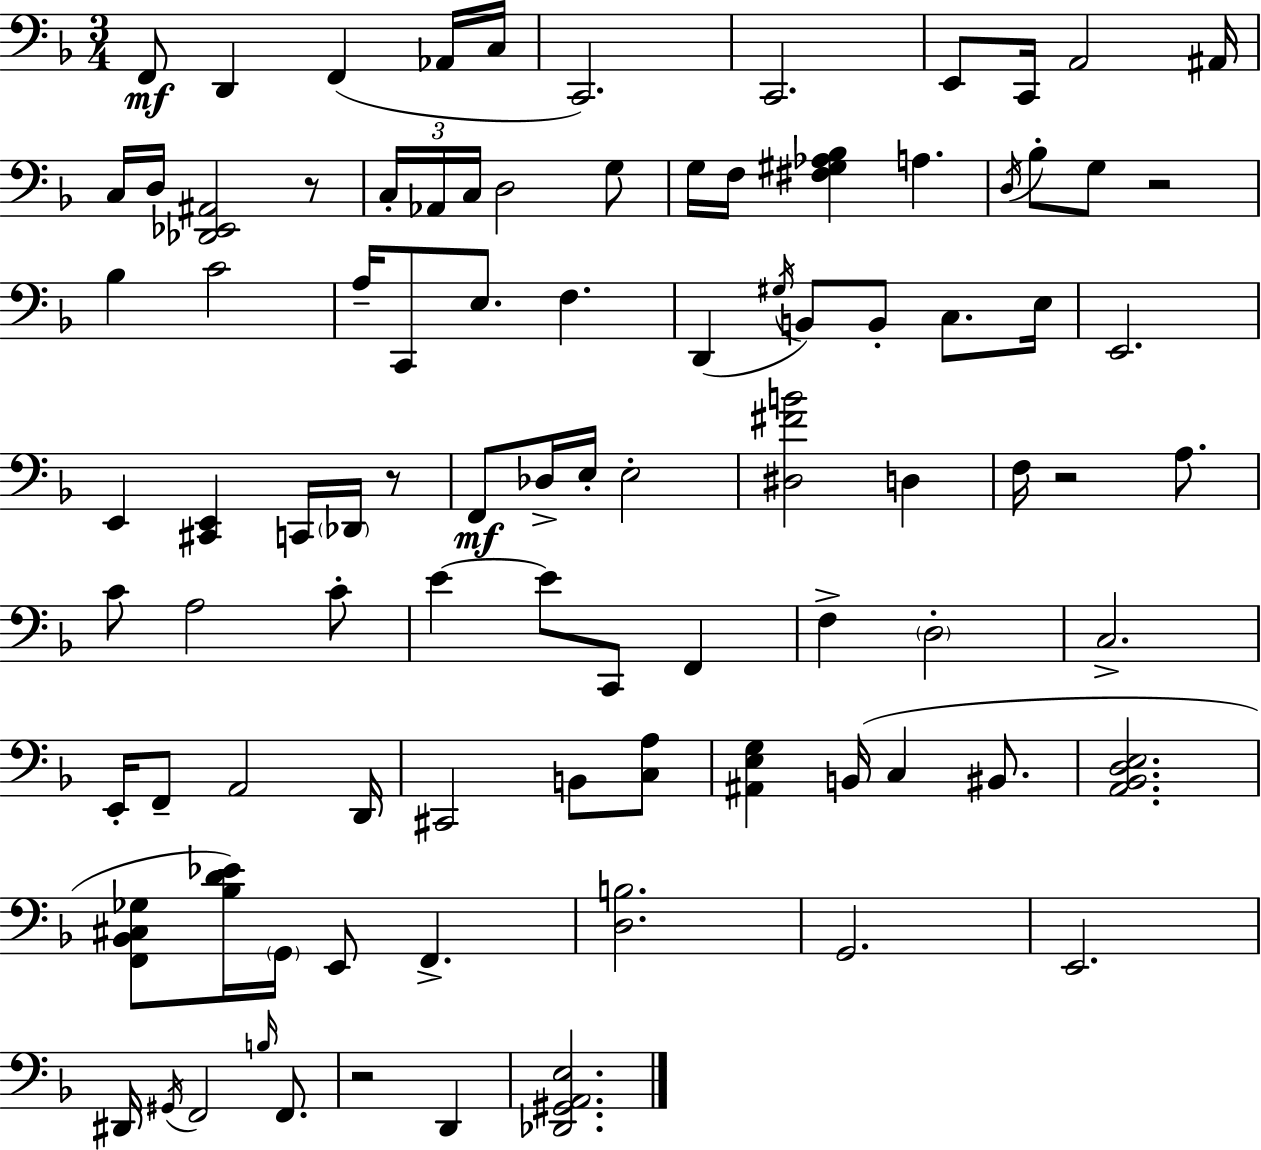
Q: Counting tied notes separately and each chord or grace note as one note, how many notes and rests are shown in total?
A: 93